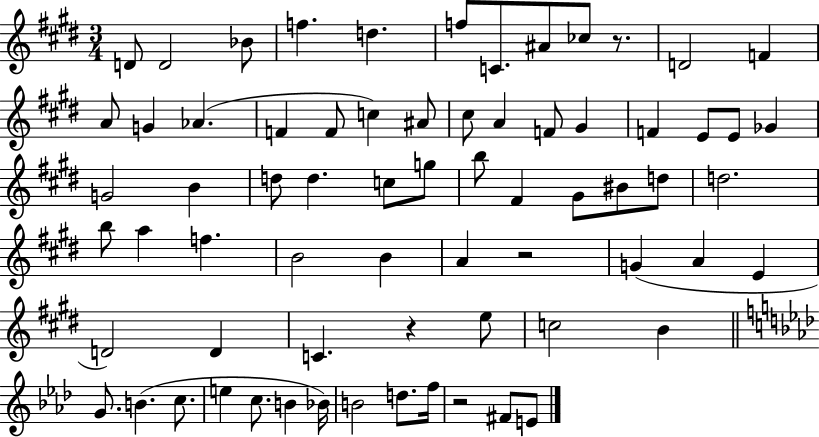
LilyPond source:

{
  \clef treble
  \numericTimeSignature
  \time 3/4
  \key e \major
  d'8 d'2 bes'8 | f''4. d''4. | f''8 c'8. ais'8 ces''8 r8. | d'2 f'4 | \break a'8 g'4 aes'4.( | f'4 f'8 c''4) ais'8 | cis''8 a'4 f'8 gis'4 | f'4 e'8 e'8 ges'4 | \break g'2 b'4 | d''8 d''4. c''8 g''8 | b''8 fis'4 gis'8 bis'8 d''8 | d''2. | \break b''8 a''4 f''4. | b'2 b'4 | a'4 r2 | g'4( a'4 e'4 | \break d'2) d'4 | c'4. r4 e''8 | c''2 b'4 | \bar "||" \break \key f \minor g'8. b'4.( c''8. | e''4 c''8. b'4 bes'16) | b'2 d''8. f''16 | r2 fis'8 e'8 | \break \bar "|."
}